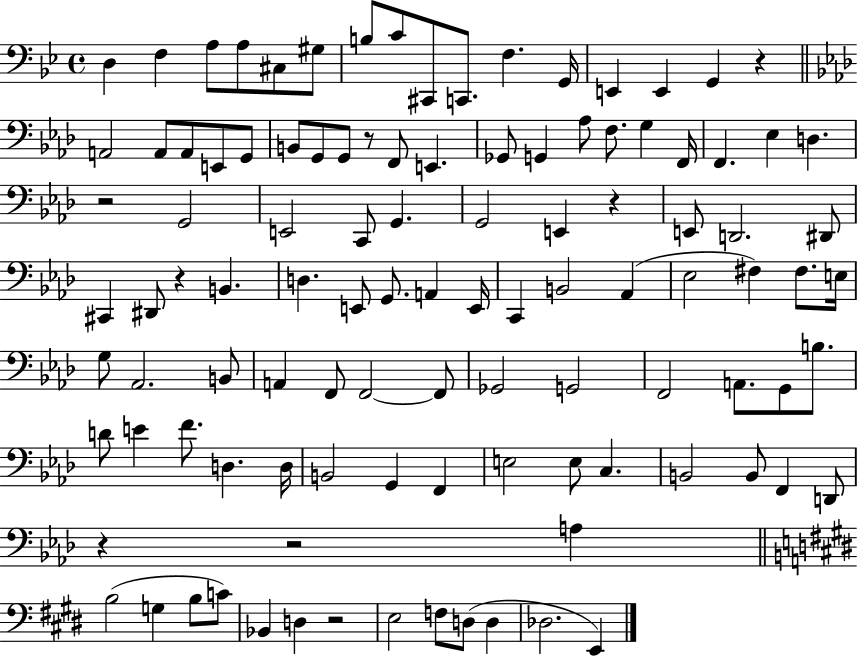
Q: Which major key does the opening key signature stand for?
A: Bb major